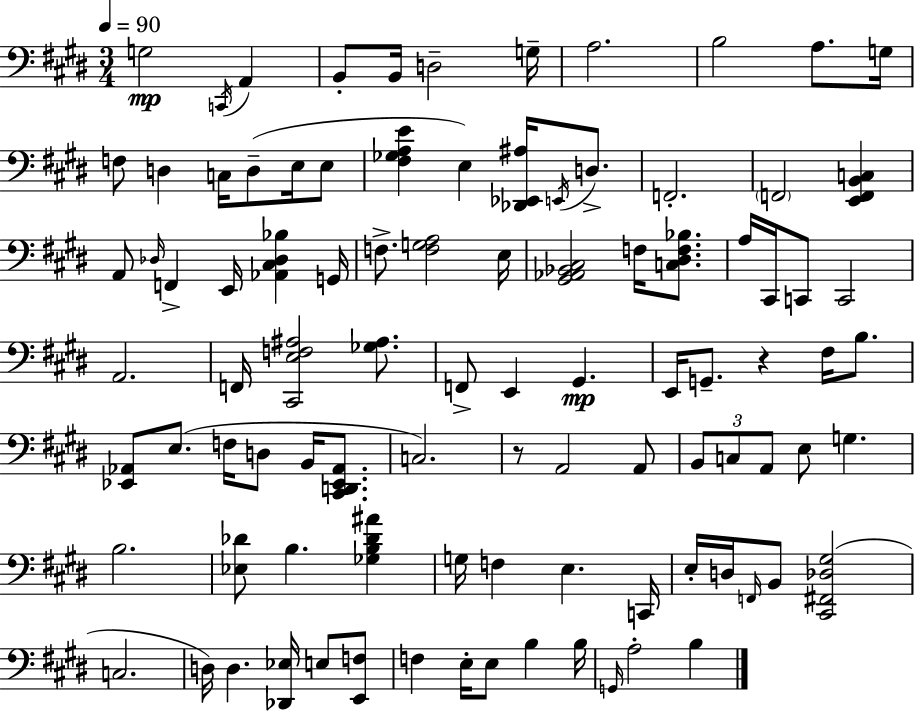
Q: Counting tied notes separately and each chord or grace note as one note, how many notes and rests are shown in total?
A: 95